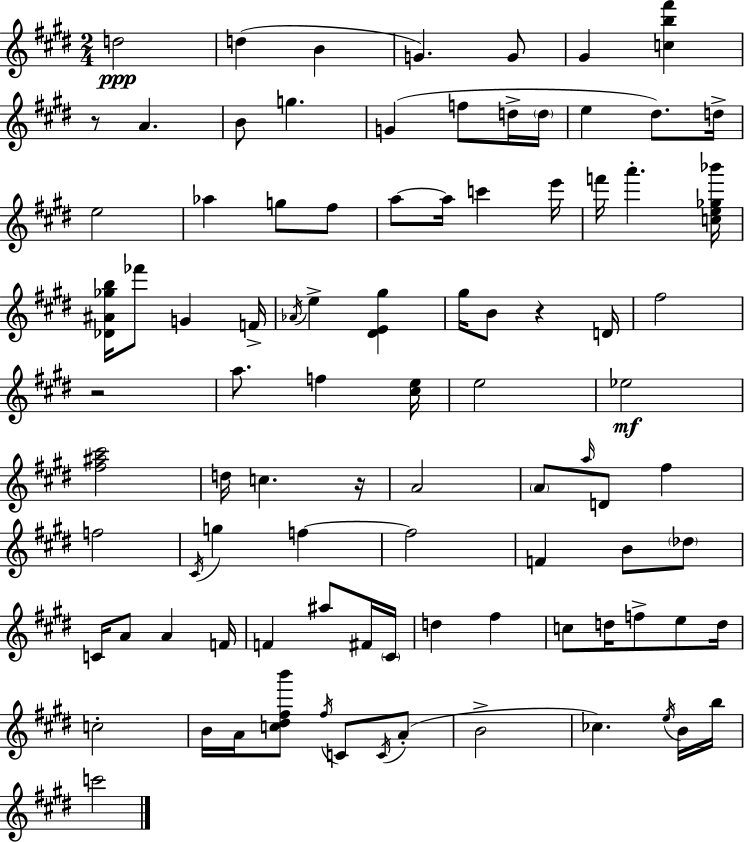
{
  \clef treble
  \numericTimeSignature
  \time 2/4
  \key e \major
  d''2\ppp | d''4( b'4 | g'4.) g'8 | gis'4 <c'' b'' fis'''>4 | \break r8 a'4. | b'8 g''4. | g'4( f''8 d''16-> \parenthesize d''16 | e''4 dis''8.) d''16-> | \break e''2 | aes''4 g''8 fis''8 | a''8~ a''16 c'''4 e'''16 | f'''16 a'''4.-. <c'' e'' ges'' bes'''>16 | \break <des' ais' ges'' b''>16 fes'''8 g'4 f'16-> | \acciaccatura { aes'16 } e''4-> <dis' e' gis''>4 | gis''16 b'8 r4 d'16 | fis''2 | \break r2 | a''8. f''4 <cis'' e''>16 | e''2 | ees''2\mf | \break <fis'' ais'' cis'''>2 | d''16 c''4. r16 | a'2 | \parenthesize a'8 \grace { a''16 } d'8 fis''4 | \break f''2 | \acciaccatura { cis'16 } g''4 f''4~ | f''2 | f'4 b'8 \parenthesize des''8 | \break c'16 a'8 a'4 f'16 | f'4 ais''8 fis'16 \parenthesize cis'16 | d''4 fis''4 | c''8 d''16 f''8-> e''8 d''16 | \break c''2-. | b'16 a'16 <c'' dis'' fis'' b'''>8 \acciaccatura { fis''16 } c'8 \acciaccatura { c'16 } a'8-.( | b'2-> | ces''4.) \acciaccatura { e''16 } b'16 b''16 | \break c'''2 | \bar "|."
}